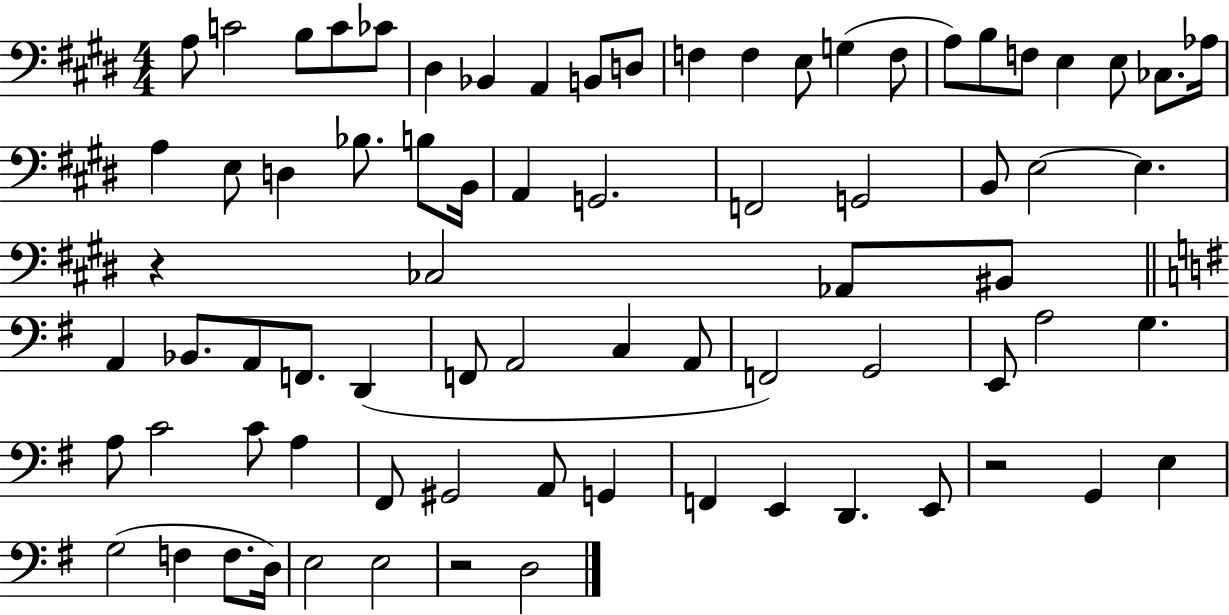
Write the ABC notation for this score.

X:1
T:
M:4/4
L:1/8
K:E clef=bass
A, =C4 B, =C _C | D,2 _B,,2 A,,2 =B,, =D, | =F,2 =F,2 E, (=G,2 =F, | A,) B, =F, E,2 E, _C,3/2 _A,/2 |
A,2 E, =D,2 _B,3/2 =B, =B,,/2 | A,,2 =G,,6 | =F,,4 =G,,4 | B,, E,4- E,3 |
z2 _C,4 _A,, ^B,, ||
K:G clef=bass
A,,2 _B,,3/2 A,, =F,,3/2 (D,,2 | =F,, A,,4 C,2 A,, | =F,,4) G,,4 | E,, A,4 G,3 |
A, C4 C A,2 | F,, ^G,,4 A,, =G,,2 | =F,,2 E,,2 D,,3 E,, | z4 G,,2 E,2 |
(G,4 =F,2 =F,3/2 D,/2) | E,4 E,4 | z4 D,4 |]